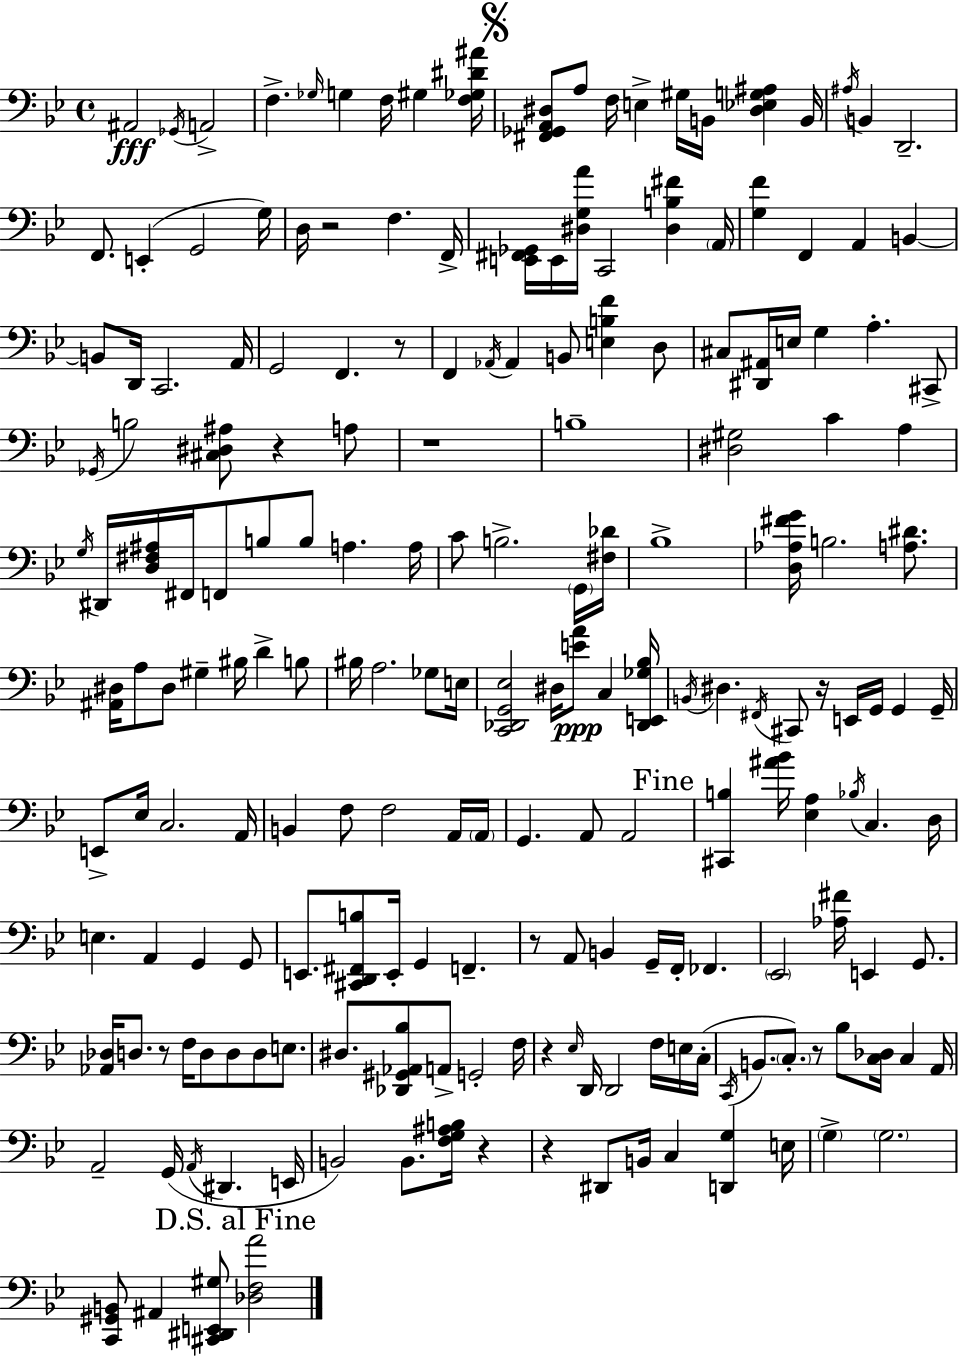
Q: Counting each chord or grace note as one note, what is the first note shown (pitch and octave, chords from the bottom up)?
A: A#2